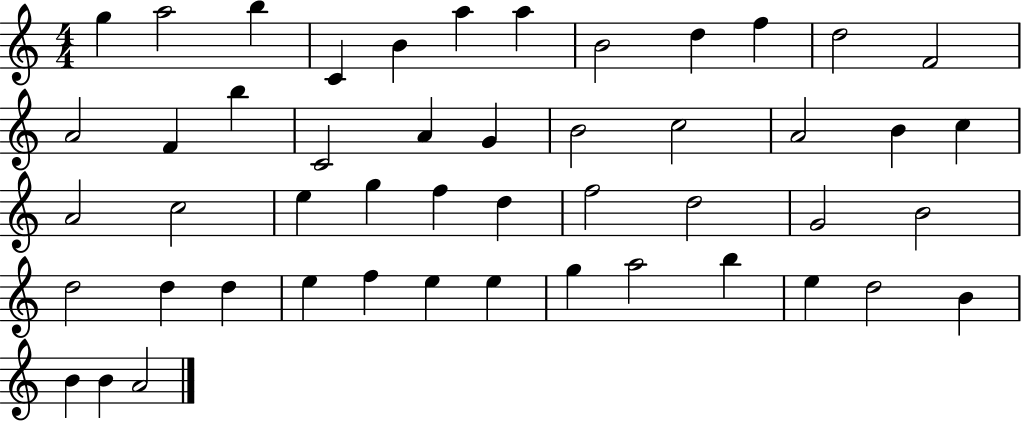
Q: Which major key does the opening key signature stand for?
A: C major